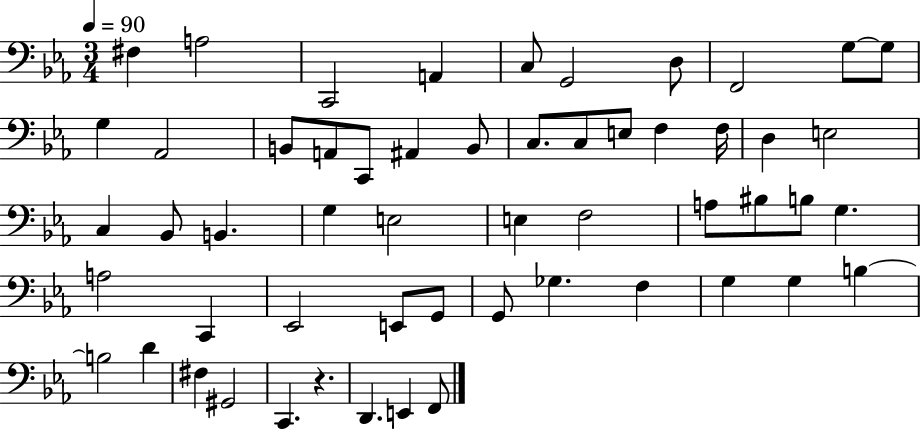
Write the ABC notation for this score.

X:1
T:
M:3/4
L:1/8
Q:1/4=90
K:Eb clef=bass
^F,2 =A,4 | C,,4 =A,,2 | C, G,,4 D, | F,,4 G,- G, |
G,2 A,,4 | =B,, =A,, C,, ^A,,2 =B,, | C,3/2 C, =E, F,2 F,/2 | D,2 =E,4 |
C,2 B,, =B,,3 | G,2 =E,4 | =E,2 F,4 | =A, ^B, =B, G,3 |
=A,4 C,,2 | E,,4 =E,, G,, | G,, _G,3 F,2 | G,2 G,2 =B,2- |
=B,4 D2 | ^F,2 ^G,,4 | C,,3 z3 | D,,3 =E,,2 F,, |]